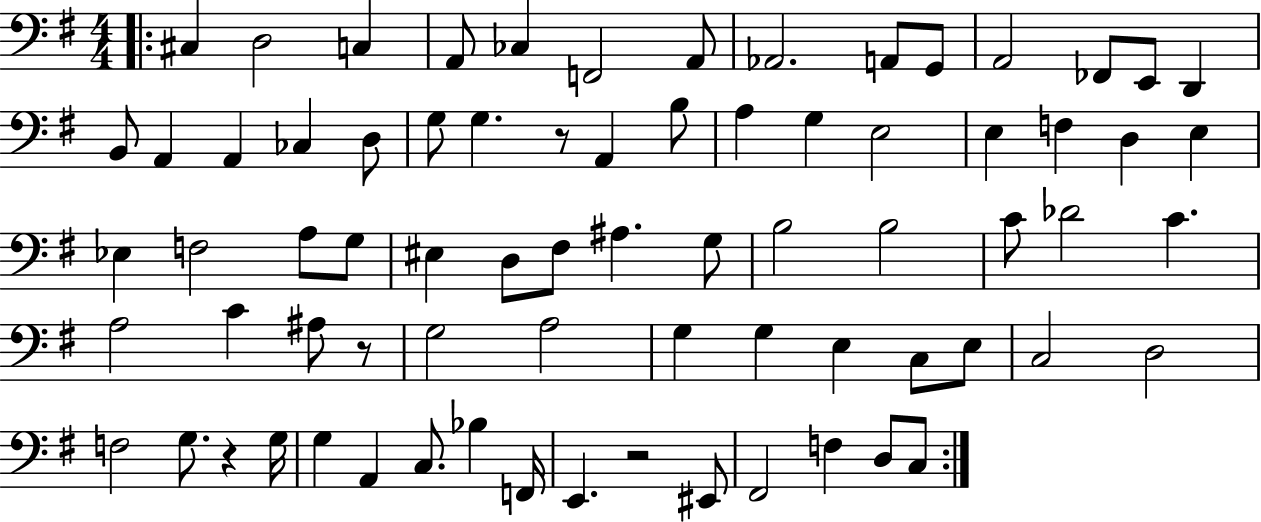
{
  \clef bass
  \numericTimeSignature
  \time 4/4
  \key g \major
  \repeat volta 2 { \bar ".|:" cis4 d2 c4 | a,8 ces4 f,2 a,8 | aes,2. a,8 g,8 | a,2 fes,8 e,8 d,4 | \break b,8 a,4 a,4 ces4 d8 | g8 g4. r8 a,4 b8 | a4 g4 e2 | e4 f4 d4 e4 | \break ees4 f2 a8 g8 | eis4 d8 fis8 ais4. g8 | b2 b2 | c'8 des'2 c'4. | \break a2 c'4 ais8 r8 | g2 a2 | g4 g4 e4 c8 e8 | c2 d2 | \break f2 g8. r4 g16 | g4 a,4 c8. bes4 f,16 | e,4. r2 eis,8 | fis,2 f4 d8 c8 | \break }
}